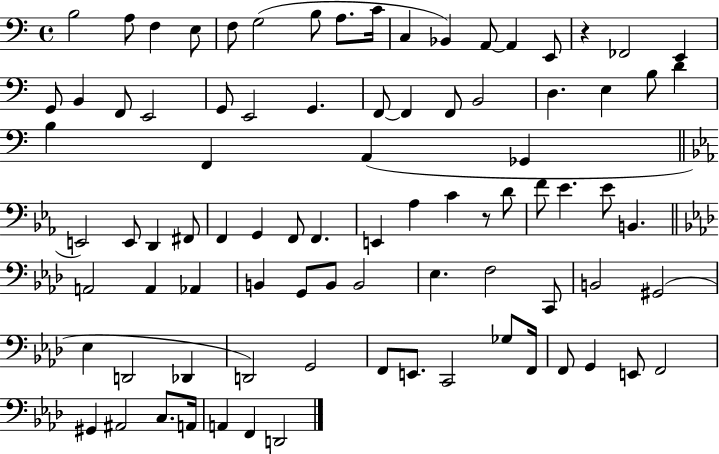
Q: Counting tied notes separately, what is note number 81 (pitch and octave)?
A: A2